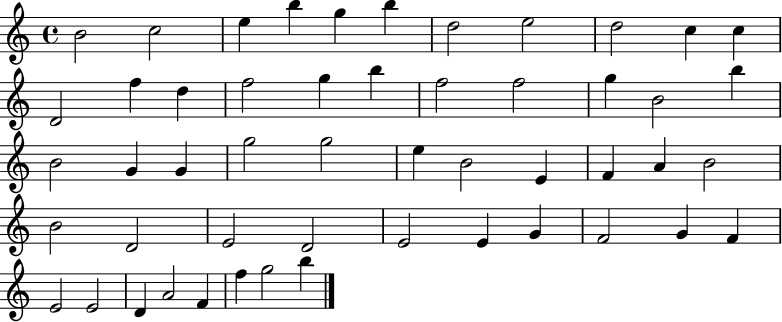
B4/h C5/h E5/q B5/q G5/q B5/q D5/h E5/h D5/h C5/q C5/q D4/h F5/q D5/q F5/h G5/q B5/q F5/h F5/h G5/q B4/h B5/q B4/h G4/q G4/q G5/h G5/h E5/q B4/h E4/q F4/q A4/q B4/h B4/h D4/h E4/h D4/h E4/h E4/q G4/q F4/h G4/q F4/q E4/h E4/h D4/q A4/h F4/q F5/q G5/h B5/q